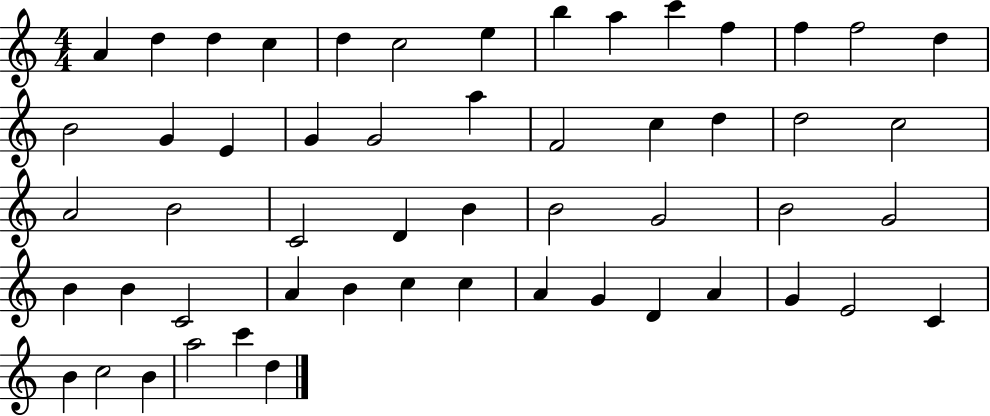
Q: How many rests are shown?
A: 0